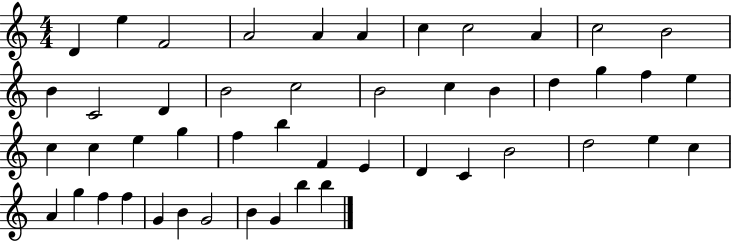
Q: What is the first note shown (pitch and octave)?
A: D4